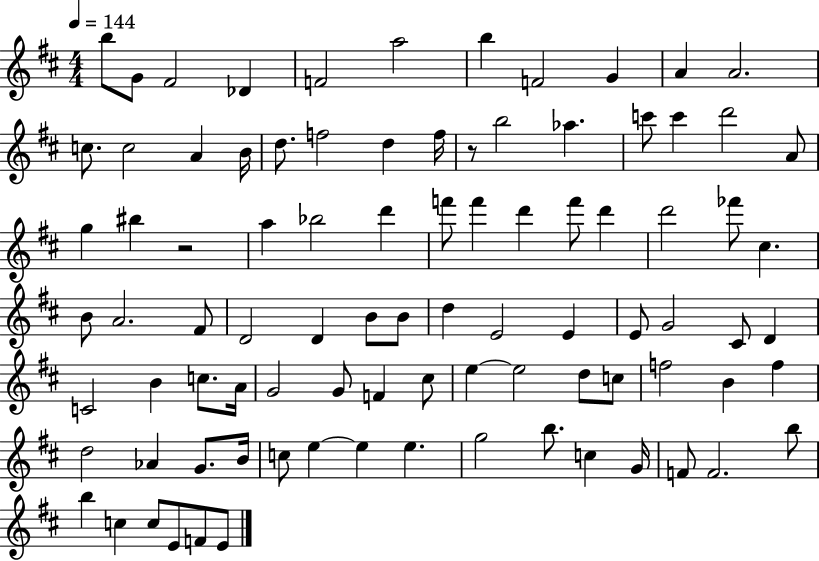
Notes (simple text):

B5/e G4/e F#4/h Db4/q F4/h A5/h B5/q F4/h G4/q A4/q A4/h. C5/e. C5/h A4/q B4/s D5/e. F5/h D5/q F5/s R/e B5/h Ab5/q. C6/e C6/q D6/h A4/e G5/q B#5/q R/h A5/q Bb5/h D6/q F6/e F6/q D6/q F6/e D6/q D6/h Fb6/e C#5/q. B4/e A4/h. F#4/e D4/h D4/q B4/e B4/e D5/q E4/h E4/q E4/e G4/h C#4/e D4/q C4/h B4/q C5/e. A4/s G4/h G4/e F4/q C#5/e E5/q E5/h D5/e C5/e F5/h B4/q F5/q D5/h Ab4/q G4/e. B4/s C5/e E5/q E5/q E5/q. G5/h B5/e. C5/q G4/s F4/e F4/h. B5/e B5/q C5/q C5/e E4/e F4/e E4/e